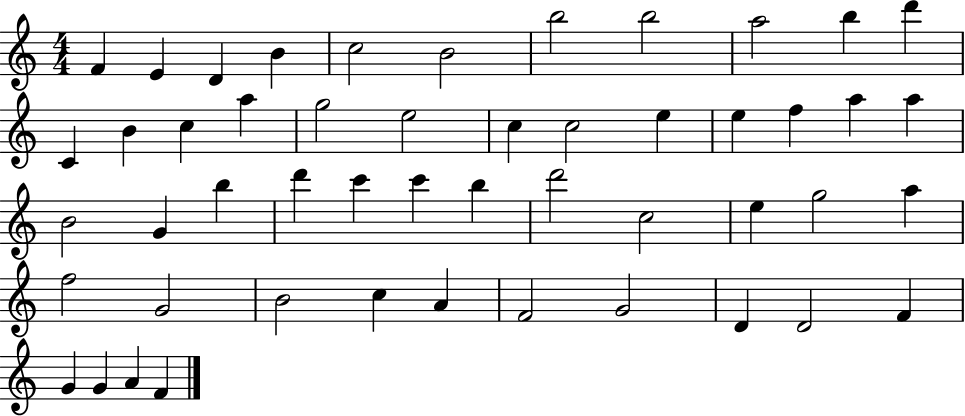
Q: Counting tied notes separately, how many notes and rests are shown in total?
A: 50